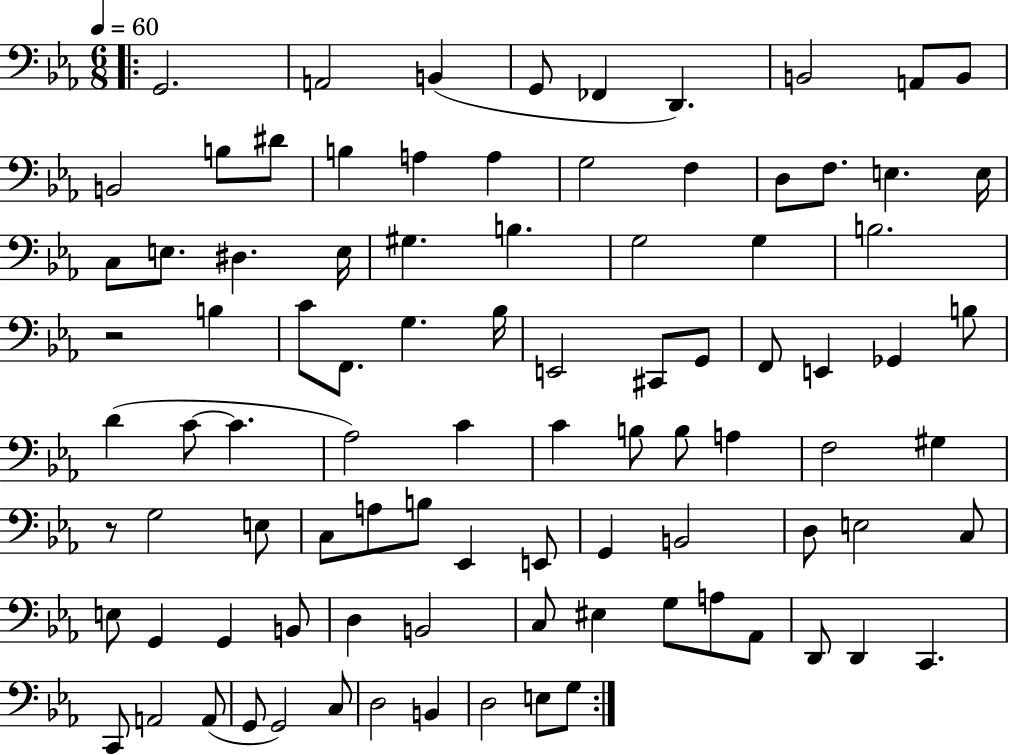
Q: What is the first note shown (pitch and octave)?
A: G2